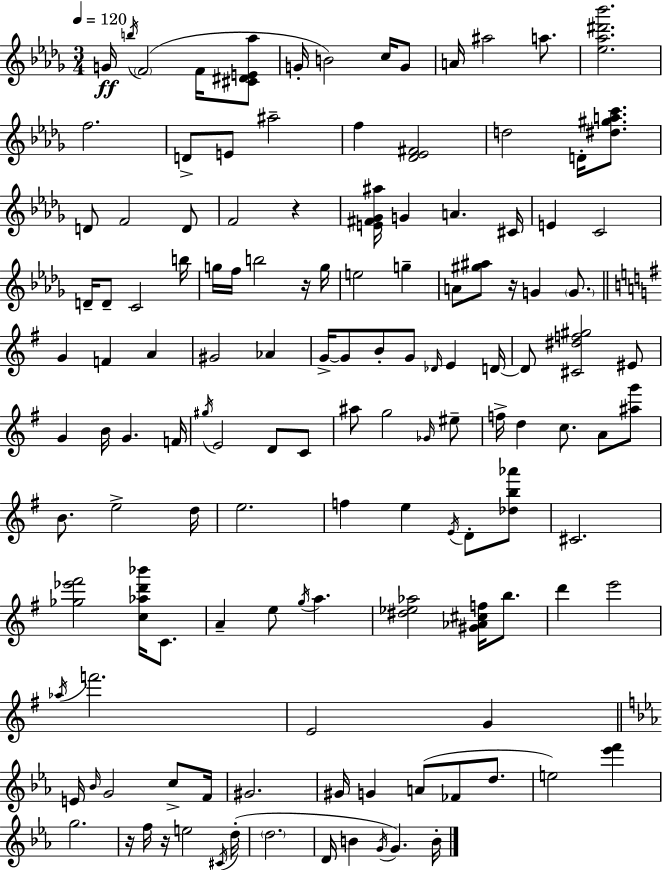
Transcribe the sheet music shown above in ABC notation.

X:1
T:
M:3/4
L:1/8
Q:1/4=120
K:Bbm
!ff!=G/2 {/=b/2} (F4 F/2 [^C^D=Ea] | .=G/2 =B4) c/2 =G | =A/2 ^a4 =a3/2 | [ea^d'b']6 |
f6 | !accent!=D =E !tenuto!^a4 | f2 [DE^F]4 | =d4 .=D/2 [^d^g=ac']3/2 |
=D F4 =D | F4 z2 | [=E^FG^a]/2 =G2 =A3 ^C/2 | =E2 C4 |
!tenuto!=D/2 !tenuto!=D C4 =b/2 | =g/2 f/2 =b4 z/2 =g/2 | =e4 !tenuto!=g2 | =A [^g^a] z/2 =G2 =G3/2 ||
K:G
G2 =F2 A2 | ^G4 _A2 | !accent!G/2- G .B G {_D/2} E2 =D/2- | D [^C^d=f^g]4 ^E |
G2 B/2 G3 =F/2 | {/^g/2} E4 D C | ^a g4 {_G/2} !tenuto!^e | !accent!=f/2 d2 c3/2 A [^ag'] |
B3/2 !accent!e4 d/2 | e6 | =f2 e2 {/E/2} .D [_db_a'] | ^C6 |
[_g_e'f']4 [c_ad'_b']/2 C3/2 | !tenuto!A2 e {/g/2} a3 | [^d_e_a]4 [^G_A^c=f]/2 b3/2 | d'2 e'4 |
{/_a/2} =f'6 | E4 G2 ||
K:Eb
=E/2 {B/2} G4 !accent!c F/2 | ^G6 | ^G/2 =G2 (=A _F d3/2 | =e4) [_e'f']2 |
g6 | z/2 f/2 z/2 =e4 {/^C/2} (.d/2 | d6 | D/2 =B2 {/G/2} G3) .=B/2 |]